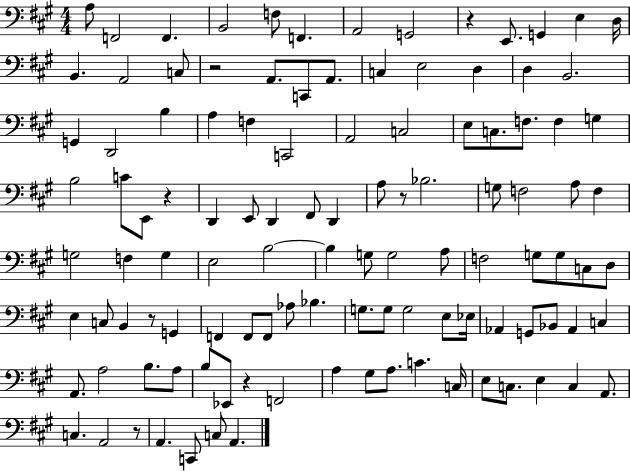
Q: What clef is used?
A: bass